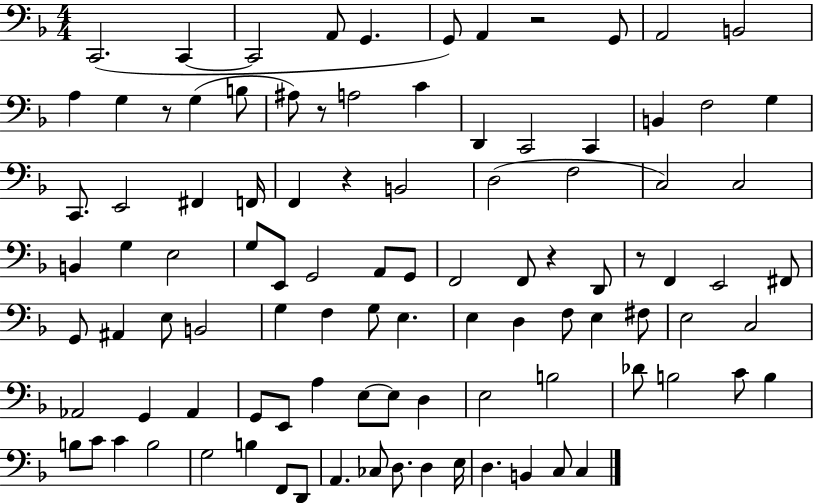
X:1
T:
M:4/4
L:1/8
K:F clef=bass
(C,,6 C,,2- | C,,4 A,, G,,3 | G,,) A,,2 z4 G,, | A,,4 =B,,4 |
A,2 G,2 z (G,2 =B, | ^A,) z =A,4 C2 | D,,2 C,,4 C,,2 | =B,,2 F,4 G,2 |
C,,3/2 E,,4 ^F,,2 =F,,/2 | F,,2 z2 =B,,4 | (D,4 F,4 | C,4) C,4 |
=B,,2 G,2 E,4 | G, E,, G,,4 A,, G,, | F,,4 F,, z2 D,, | z F,,2 E,,4 ^F,, |
G,, ^A,,2 E, =B,,4 | G,2 F,2 G, E,3 | E,2 D,2 F, E,2 ^F, | E,4 C,4 |
_A,,4 G,,2 _A,,2 | G,, E,, A,2 E,- E, D,2 | E,4 =B,4 | _D =B,4 C =B,2 |
=B, C C2 =B,4 | G,4 =B,2 F,, D,, | A,,3 _C, D,3/2 D,2 E,/2 | D,3 =B,,2 C, C,2 |]